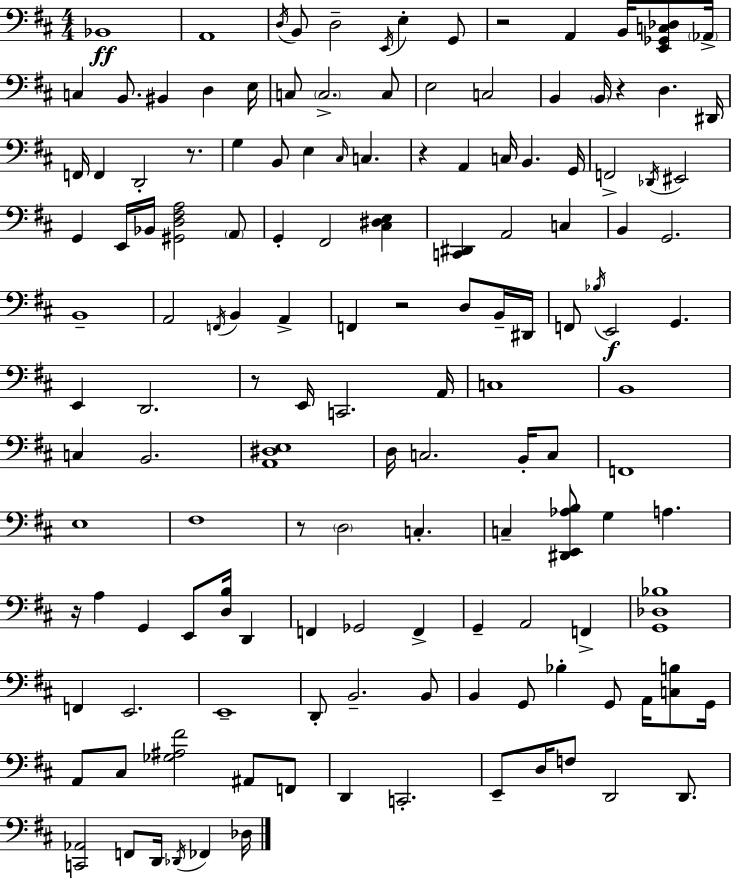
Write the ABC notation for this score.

X:1
T:
M:4/4
L:1/8
K:D clef=bass
!ff!_B,,8 | A,,8 | {/D,/2} B,, !tenuto!D,4 {/E,,/2} .E,2 G,, | z4 A,,2 B,,/2 [E,,_G,,=C,_D,] !accent!_A,,/2 |
=C,2 B,,3/2 ^B,,2 D,2 E,/2 | =C, !accent!=C,6 =C, | E,4 =C,4 | B,,2 B,,/2 z2 D,3 ^D,,/2 |
=F,,/2 =F,,2 .D,,4 z3/2 | G,2 B,, E,2 {C,/2} =C,3 | z2 A,,2 =C,/2 B,,3 G,,/2 | !accent!=F,,4 {/_D,,/2} ^E,,4 |
G,,2 E,,/2 _B,,/2 [^G,,D,F,A,]4 A,, | .G,,2 F,,4 [C,^D,E,]2 | [=C,,^D,,]2 A,,4 =C,2 | B,,2 G,,6 |
!tenuto!B,,8 | A,,4 {/=F,,/2} B,,2 !accent!A,,2 | =F,,2 z4 D, !tenuto!B,,/2 ^D,,/2 | =F,, {/_B,/2} !f!E,,4 G,,3 |
E,,2 D,,6 | z E,,/2 =C,,6 A,,/2 | =C,8 | B,,8 |
=C,2 B,,6 | [A,,^D,E,]8 | D,/2 =C,6 .B,,/2 =C, | =F,,8 |
E,8 | F,8 | z D,4 .=C,3 | !tenuto!=C,2 [^D,,E,,_A,B,] G,2 =A,3 |
z/2 A,2 G,,2 E,, [D,B,]/2 D,,2 | =F,,2 _G,,4 !accent!=F,,2 | !tenuto!G,,2 A,,4 !accent!=F,,2 | [G,,_D,_B,]8 |
=F,,2 E,,6 | !tenuto!E,,8 | .D,, !tenuto!B,,6 B,, | B,,2 G,, ._B,2 G,, A,,/2 [=C,=B,] G,,/2 |
A,, C, [_G,^A,F]4 ^A,, =F,, | D,,2 .=C,,6 | !tenuto!E,, D,/2 =F, D,,4 D,,3/2 | [=C,,_A,,]4 =F,, D,,/2 {/_D,,/2} _F,,2 _D,/2 |]